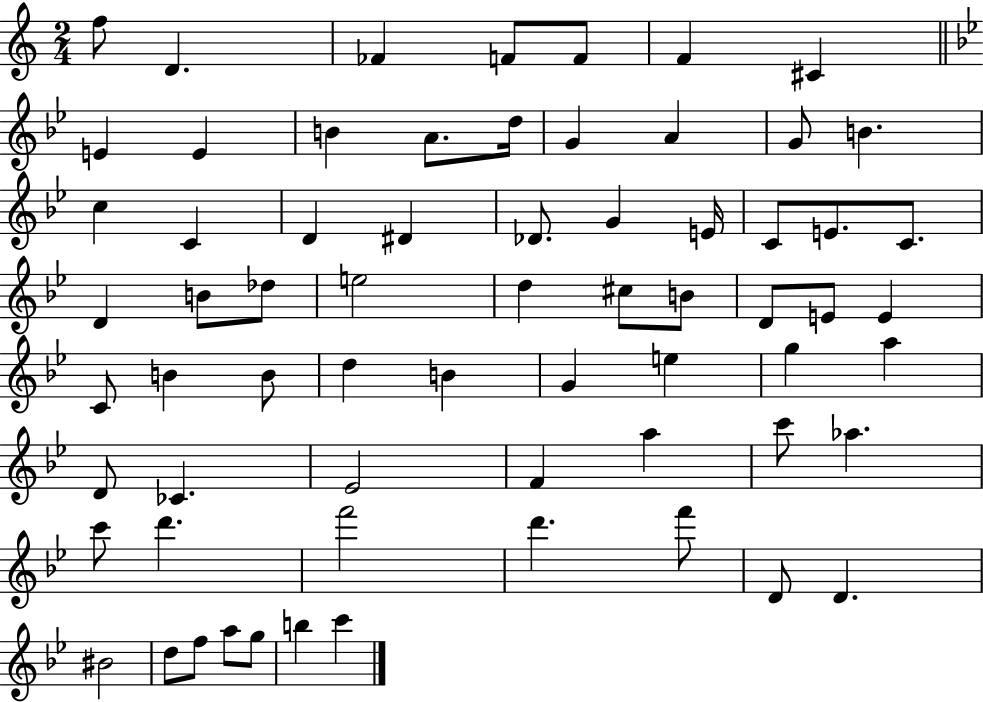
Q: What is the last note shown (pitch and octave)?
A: C6